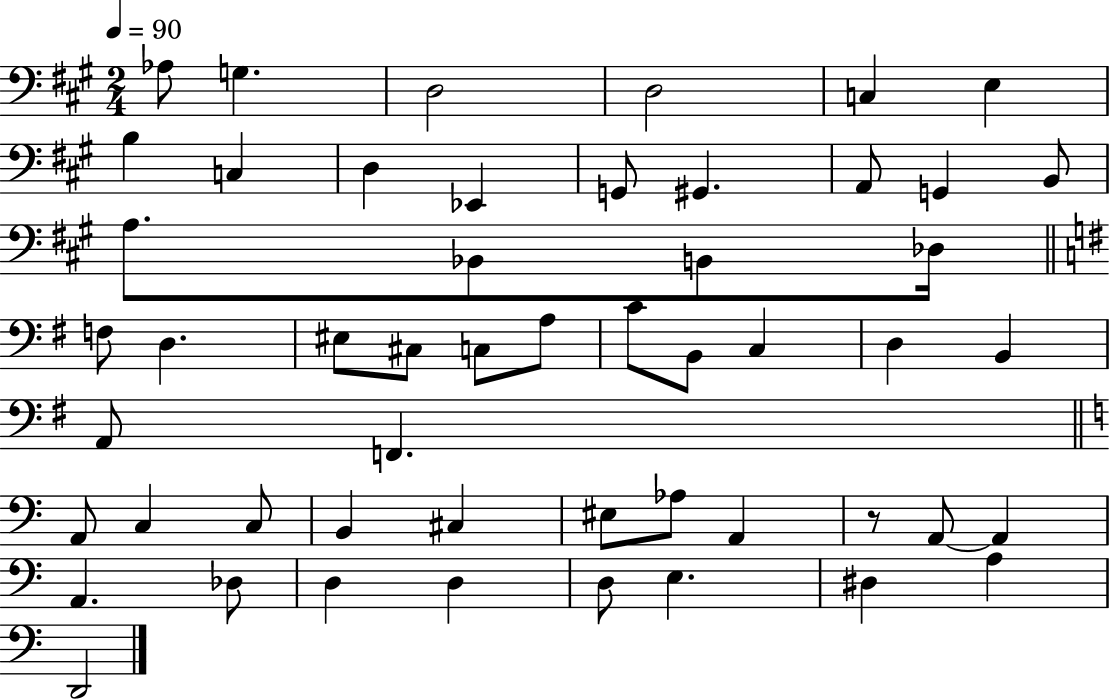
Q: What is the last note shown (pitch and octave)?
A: D2